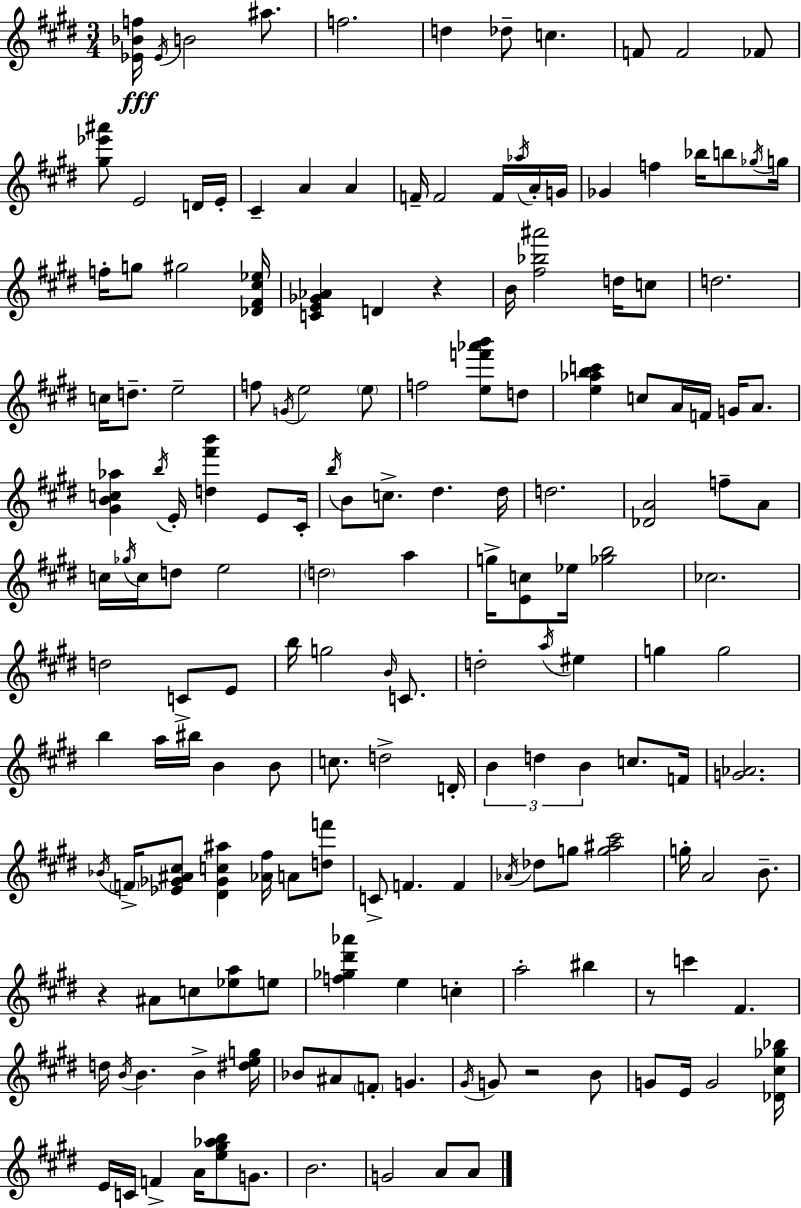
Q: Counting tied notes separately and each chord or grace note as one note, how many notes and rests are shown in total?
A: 168